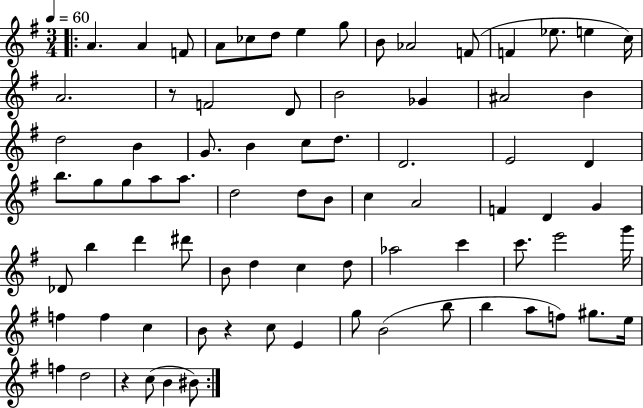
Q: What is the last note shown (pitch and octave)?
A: B#4